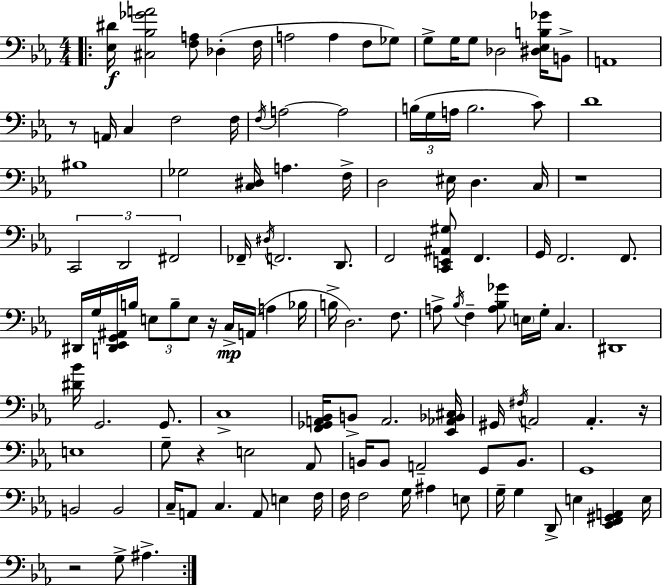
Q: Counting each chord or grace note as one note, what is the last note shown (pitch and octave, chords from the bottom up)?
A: A#3